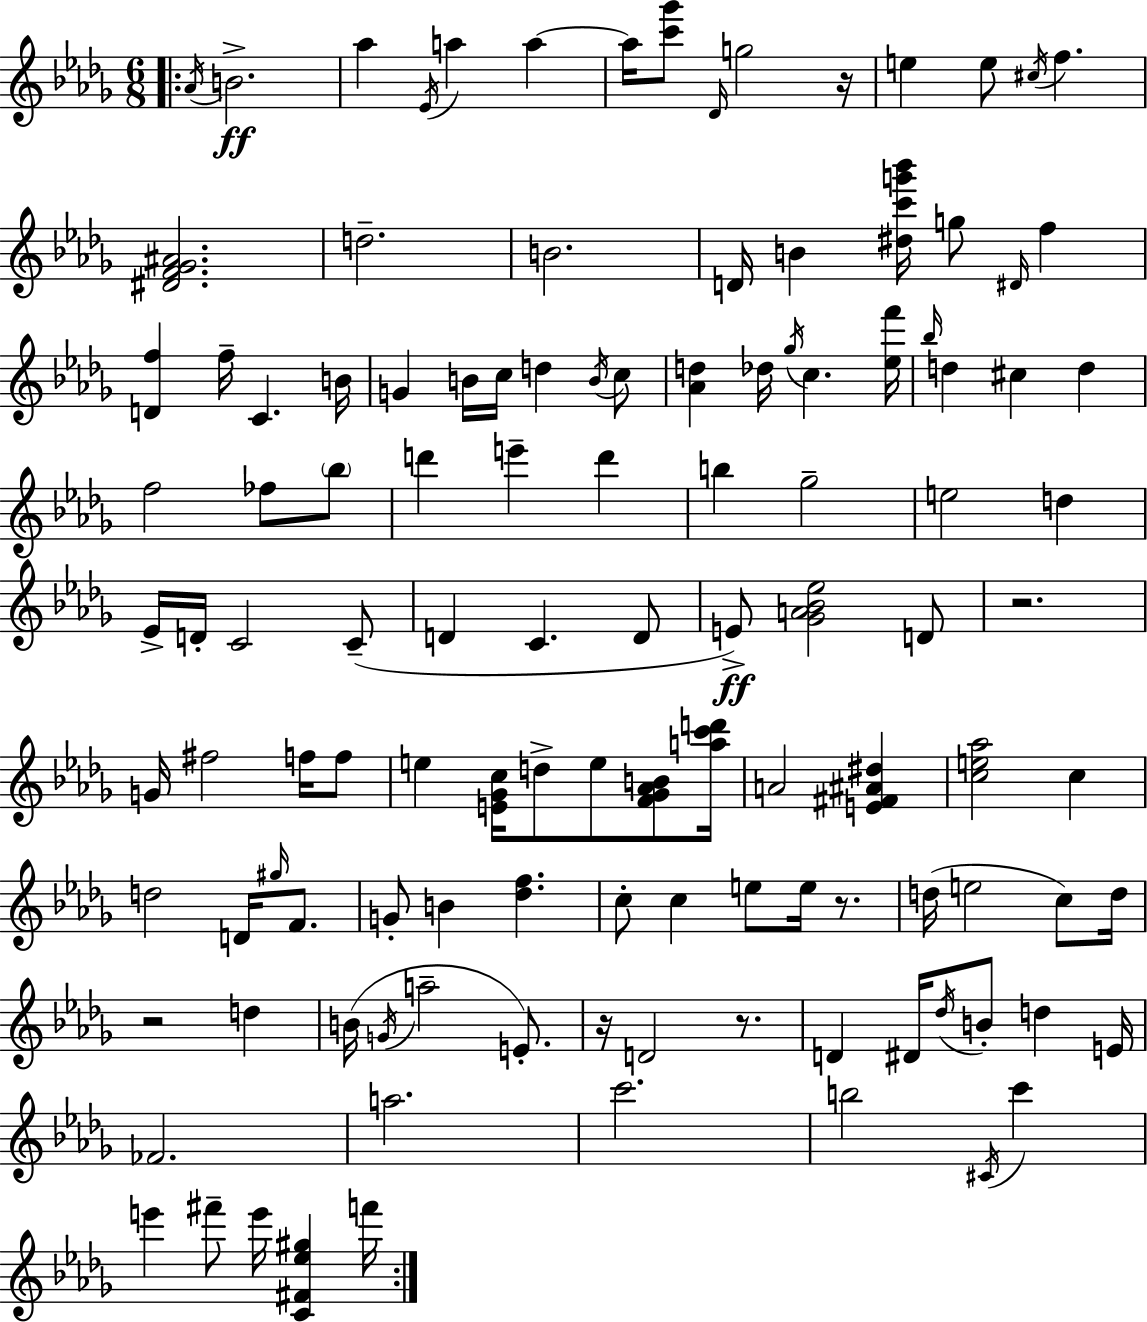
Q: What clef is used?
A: treble